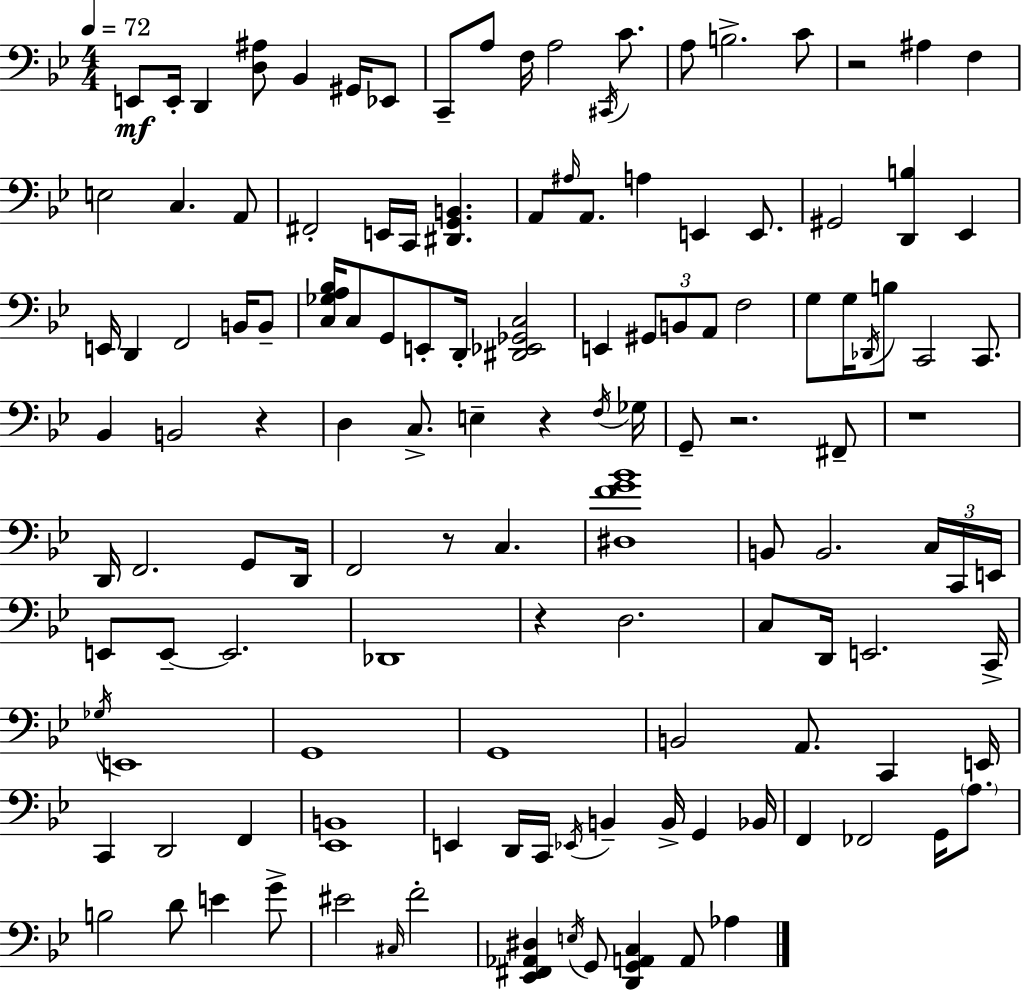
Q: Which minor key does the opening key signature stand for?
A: G minor